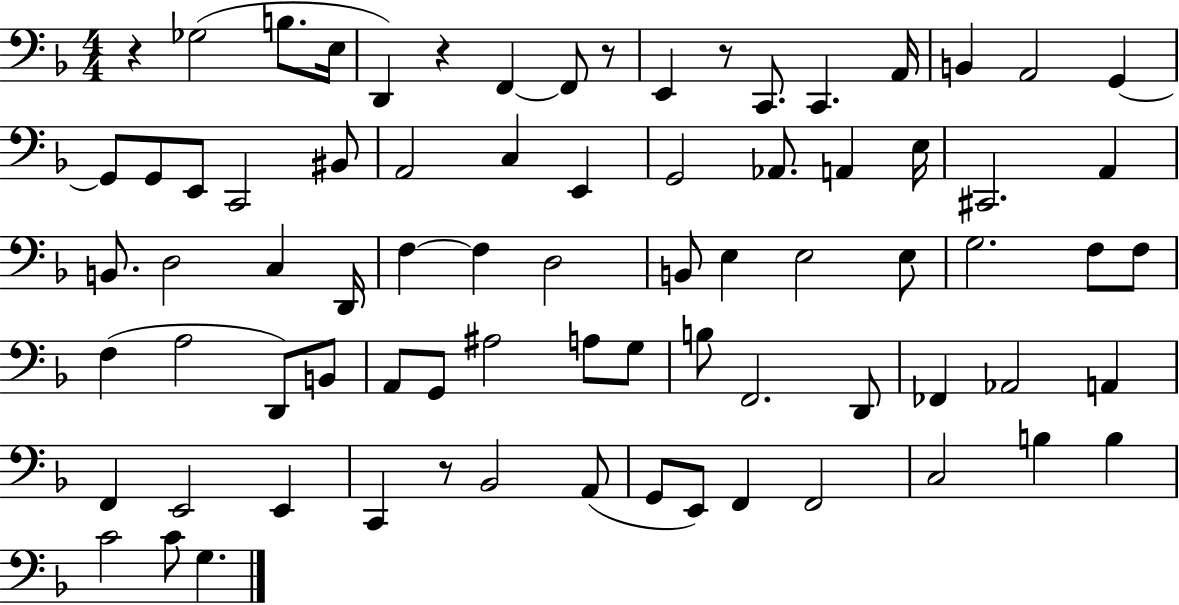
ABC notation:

X:1
T:
M:4/4
L:1/8
K:F clef=bass
z2 (_G,4 =B,3/2 E,/2 | D,,2) z2 F,,2- F,, z | E,,2 z C,,3/2 C,,3 A,,/2 | =B,,2 A,,4 G,,2- |
G,, G,, E,, C,,4 ^B,, | A,,4 C,2 E,,2 | G,,4 _A,,3/2 =A,,2 E,/2 | ^C,,6 A,,2 |
=B,,3/2 D,4 C,2 D,,/2 | F,2- F,2 D,4 | =B,, E,2 E,4 E, | G,6 F, F, |
(F,2 A,4 D,,) =B,, | A,, G,, ^A,4 =A, G, | =B, F,,6 D,, | _F,,2 _A,,4 =A,,2 |
F,,2 E,,4 E,,2 | C,,2 z B,,4 (A,, | G,, E,,) F,,2 F,,4 | C,4 =B,2 =B,2 |
C4 C G,3 |]